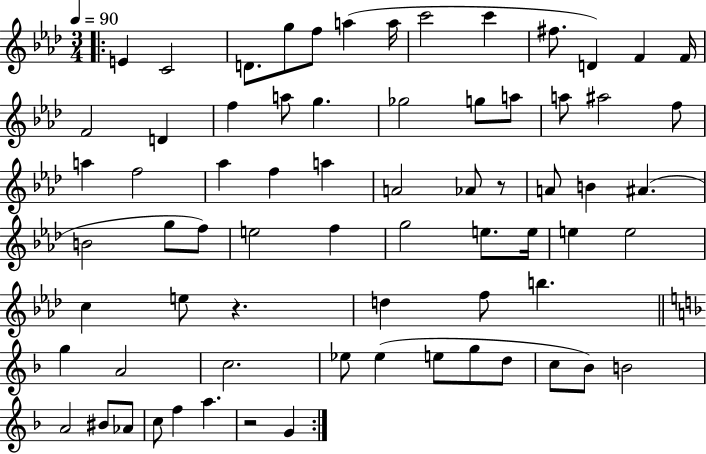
X:1
T:
M:3/4
L:1/8
Q:1/4=90
K:Ab
|: =E2 C4 | =D3/2 g f (=a2 =a/2 | c'4 c'2 | ^f3/2 =D2) =F2 =F/2 |
F4 =D2 | f2 =a g3 | _g4 =g =a | =a ^a4 f |
=a2 f4 | a2 f2 =a2 | =A4 _A z | =A =B2 (^A3 |
=B4 g f) | =e4 f2 | g4 =e3/2 =e/2 | =e2 =e4 |
c2 =e z3 | =d2 f =b3 ||
K:F
g2 A4 | c6 | _e (_e2 =e g d | c B) =B4 |
A4 ^B _A | c f2 a3 | z4 G2 :|